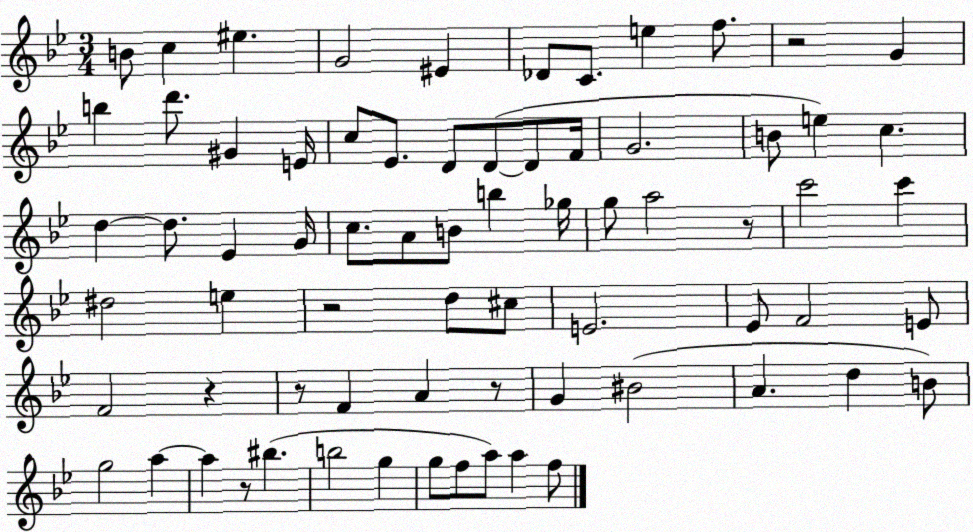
X:1
T:
M:3/4
L:1/8
K:Bb
=B c2 ^e3 | G4 ^E2 | _D C3/2 =e2 f3/2 | z4 G2 |
=b2 d'3/2 ^G2 =E/2 | c E3/2 D (D- D F/2 | G6 | =B =e2) c3 |
d2- d3/2 E2 G/2 | c3/2 A =B =b2 _g/2 | g a4 z | c'4 c'2 |
^d4 =e2 | z4 d ^c | =E6 | E F4 =E |
F4 z2 | z F2 A2 z | G2 (^B4 | A3 d2 =B) |
g4 a2- | a2 z (^b3 | =b4 g2 | g f a) a2 f |]